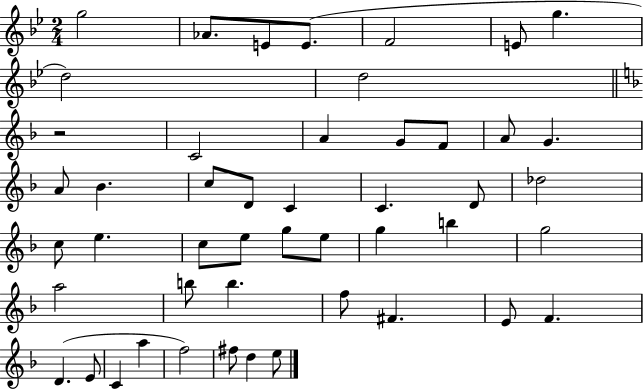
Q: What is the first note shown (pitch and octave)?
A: G5